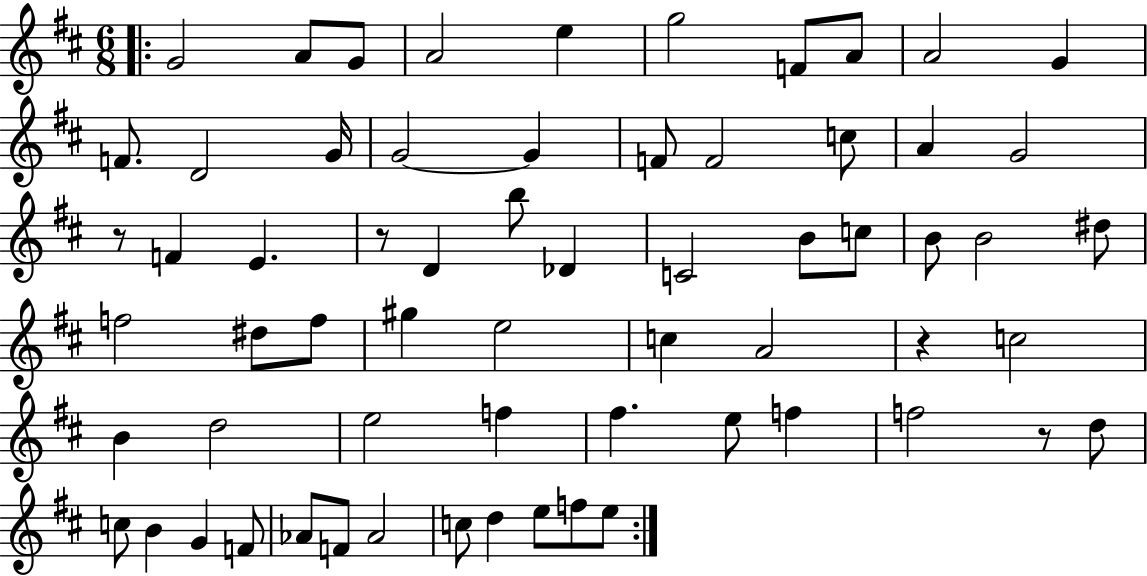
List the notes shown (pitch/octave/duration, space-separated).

G4/h A4/e G4/e A4/h E5/q G5/h F4/e A4/e A4/h G4/q F4/e. D4/h G4/s G4/h G4/q F4/e F4/h C5/e A4/q G4/h R/e F4/q E4/q. R/e D4/q B5/e Db4/q C4/h B4/e C5/e B4/e B4/h D#5/e F5/h D#5/e F5/e G#5/q E5/h C5/q A4/h R/q C5/h B4/q D5/h E5/h F5/q F#5/q. E5/e F5/q F5/h R/e D5/e C5/e B4/q G4/q F4/e Ab4/e F4/e Ab4/h C5/e D5/q E5/e F5/e E5/e